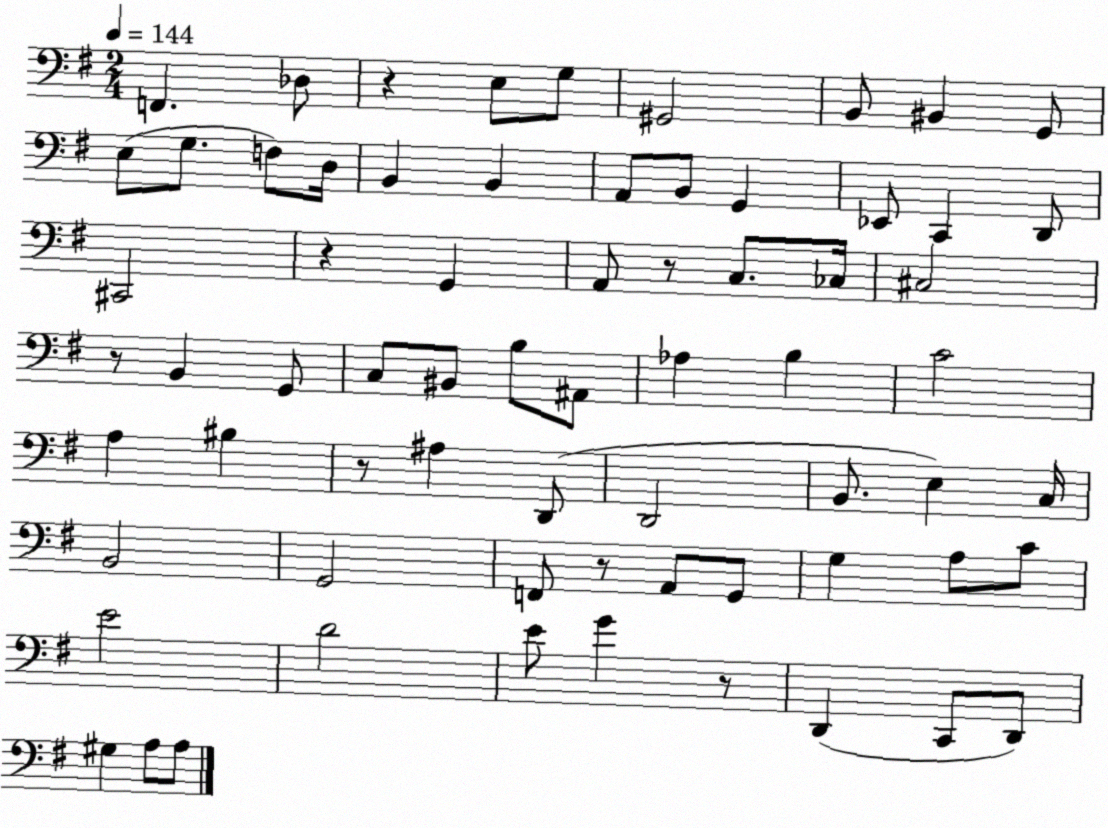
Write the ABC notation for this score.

X:1
T:
M:2/4
L:1/8
Q:1/4=144
K:G clef=bass
=F,,3 _D, | z2 E, G, | ^G,,4 | B,, ^B,,2 G,, |
(E, G,3/2 =F,) D,/2 | B,,2 B,,2 | A,, B,, G,,2 | _E,, C,,2 D,, |
^C,,4 | z2 G,,2 | A,, z C,3/2 _C,/2 | ^C,4 |
z B,,2 G,, | C, ^B,, =B, ^A,, | _A,2 B,2 | C4 |
A,2 ^B,2 | z ^A,2 (D,, | D,,4 | B,,3/2 E,2) C,/2 |
B,,4 | G,,4 | =F,, z A,, G,, | G,2 A, C |
E4 | D4 | E G2 z | (D,,2 C,, D,,) |
^G,2 A, A, |]